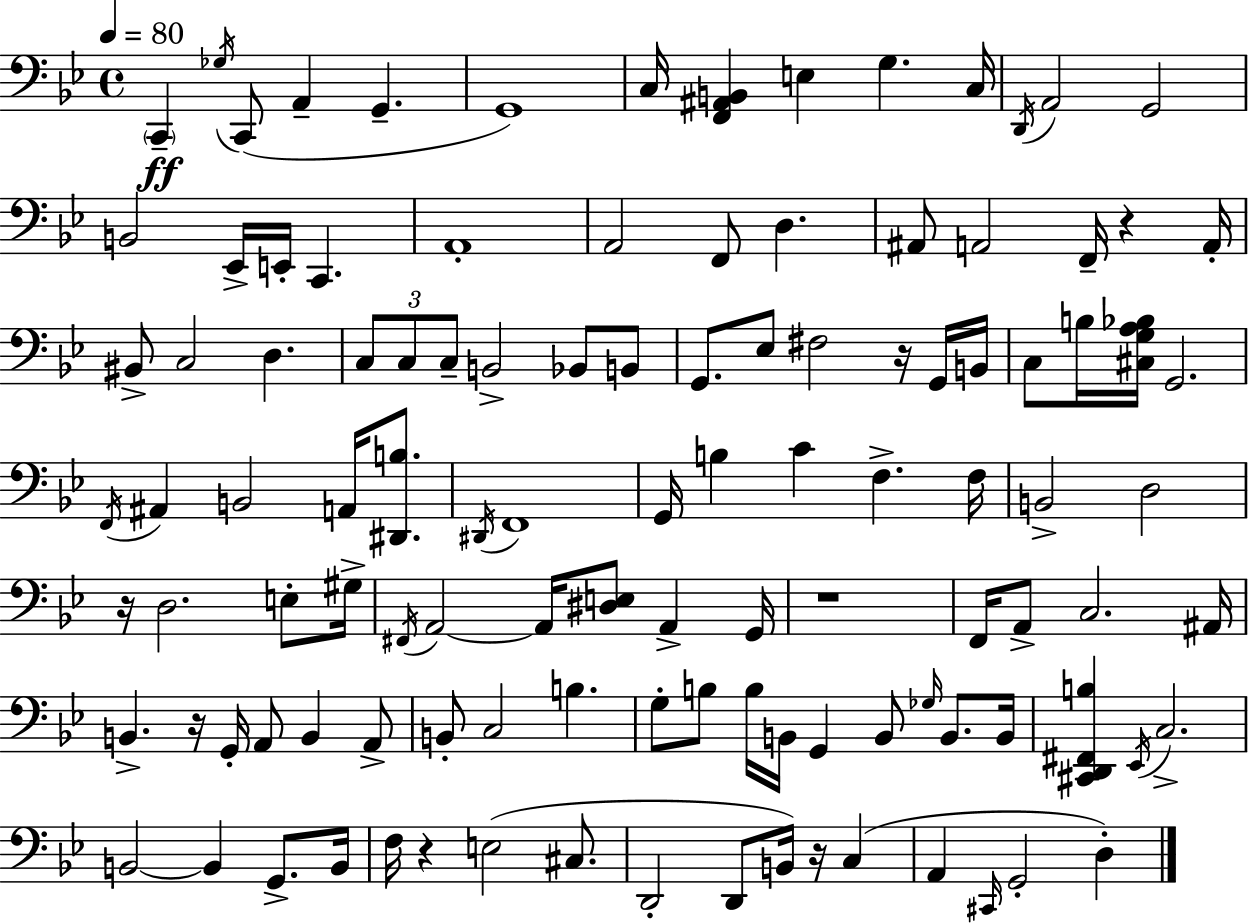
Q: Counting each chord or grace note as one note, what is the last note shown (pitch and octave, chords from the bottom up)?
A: D3